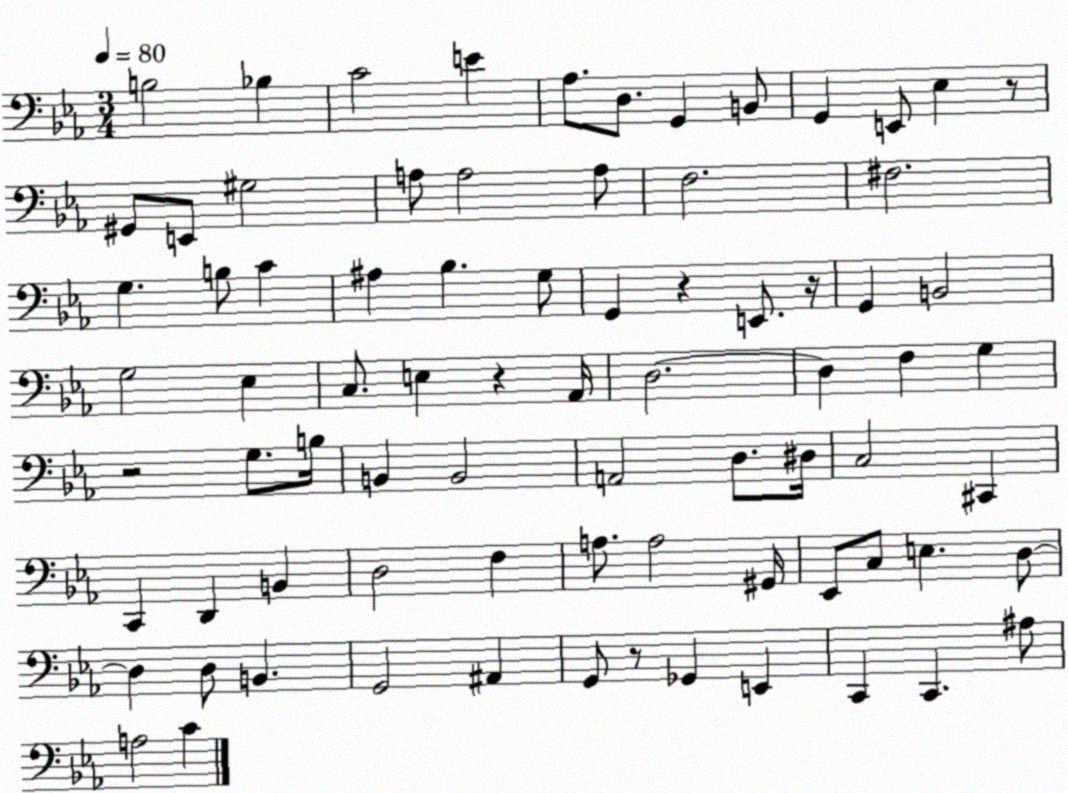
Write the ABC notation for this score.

X:1
T:
M:3/4
L:1/8
Q:1/4=80
K:Eb clef=bass
=B,4 _B,2 | C4 =E2 | A,3/2 D,3/2 G,,2 =B,, | G,,2 =E,, _E,2 z |
^G,, =E,, ^G,4 | =A, =A,4 =A, | F,6 | ^F,6 |
G,3 =B, C2 | ^A,2 B,3 G, | G,,2 z2 =E,,3/2 z/2 | G,,2 =B,,4 |
G,4 E,2 | C,3/2 =E,2 z2 A,,/2 | D,6- | D,2 F,2 G,2 |
z4 G,3/2 =B,/2 | =B,,2 =B,,4 | =A,,4 D,3/2 ^D,/2 | C,4 ^C,,2 |
C,,2 D,,2 =B,,2 | D,4 F,2 | =A,3/2 =A,4 ^G,,/2 | E,, C, =E,3 D,- |
D,2 D, =B,,3 | G,,4 ^A,,2 | G,, z _G,,2 =E,,2 | C,,2 C,,3 ^A, |
=A,4 C2 |]